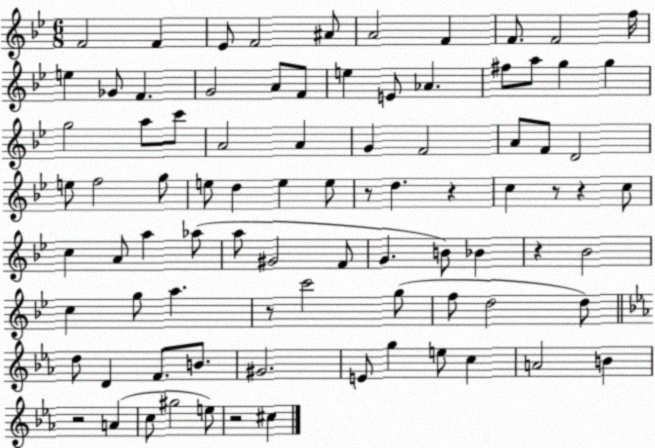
X:1
T:
M:6/8
L:1/8
K:Bb
F4 F2 | E F4 ^A | A4 F2 | F3/2 F4 f/2 |
=e2 _G F3 | G4 A F | =e2 =E _A3 | ^f a g2 g2 |
g4 a c' | A4 A2 | G2 F4 | A F D4 |
=e f4 g | =e d2 =e2 =e | z d3 z2 | c2 z z2 c |
c2 A a2 (_a | a ^G4 F | G3 =B) _B2 | z2 B4 |
c2 g a3 | z c'4 (g | f d4 d) ||
K:Cm
d D2 F3/2 =B3/2 | ^G6 | =E g2 =e c2 | =A4 =B2 |
z4 (=A2 | c ^g4 =e) | z4 ^c2 |]